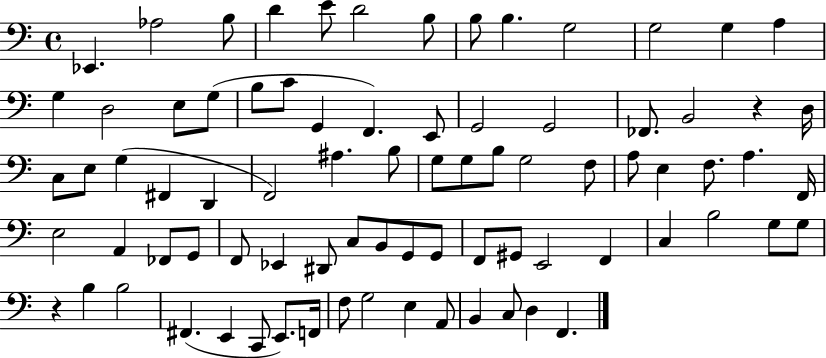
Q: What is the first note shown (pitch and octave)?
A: Eb2